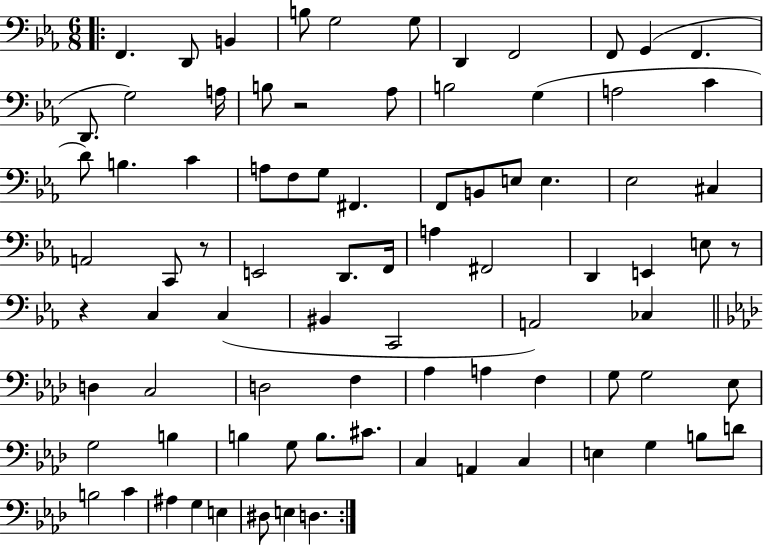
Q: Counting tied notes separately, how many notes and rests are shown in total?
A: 84